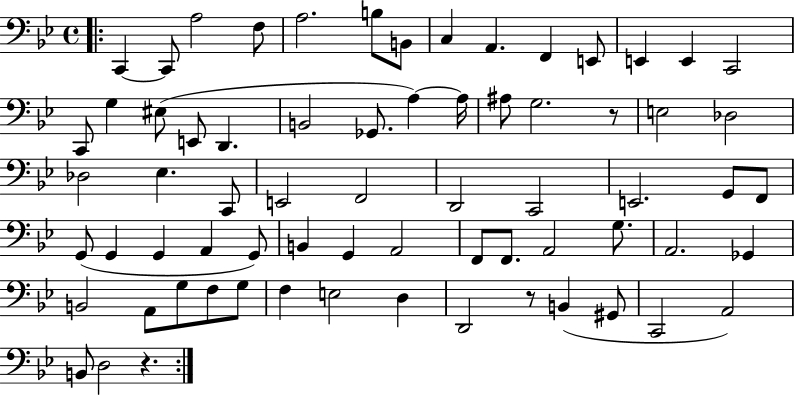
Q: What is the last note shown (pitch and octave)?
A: D3